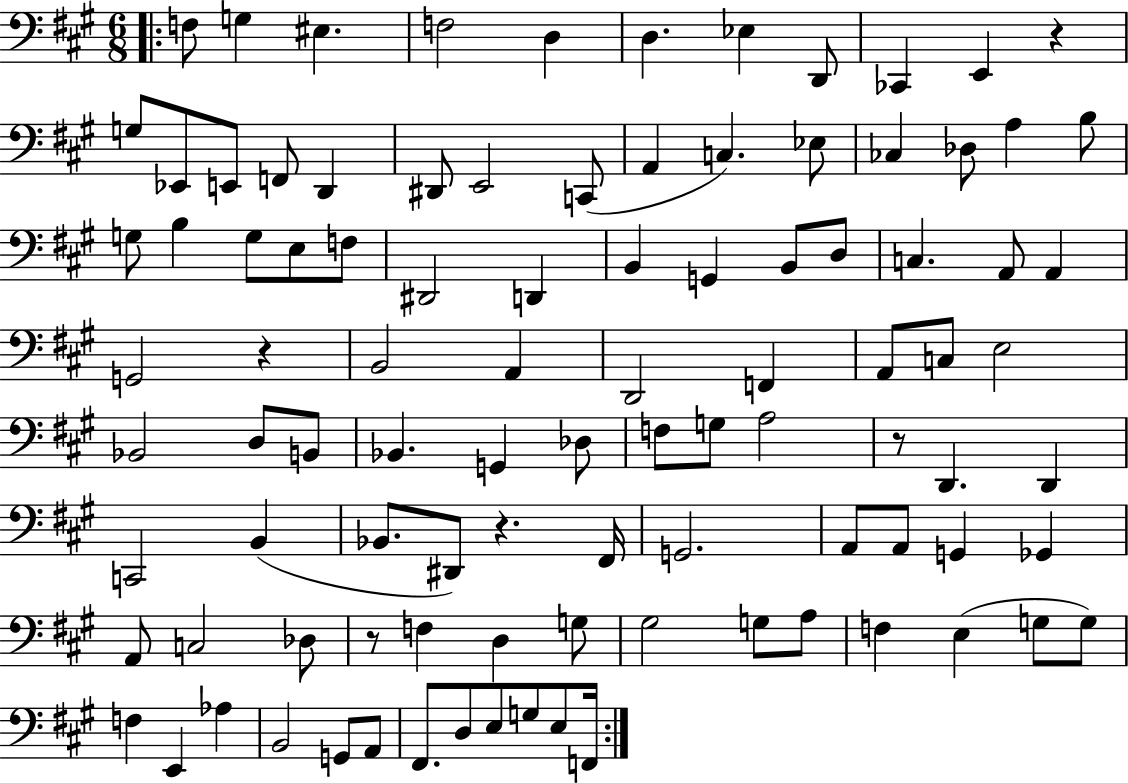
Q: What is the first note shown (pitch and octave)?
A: F3